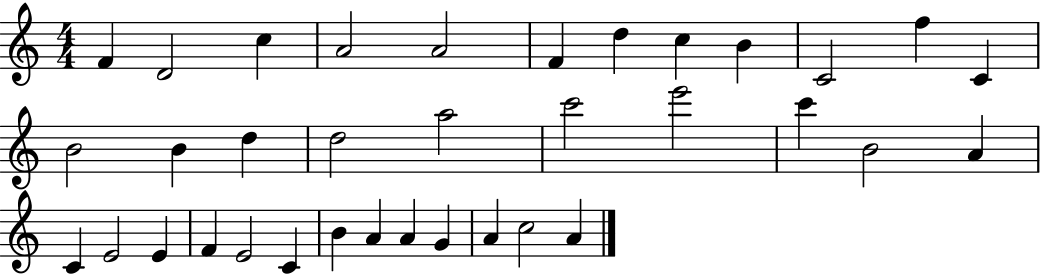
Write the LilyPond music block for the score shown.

{
  \clef treble
  \numericTimeSignature
  \time 4/4
  \key c \major
  f'4 d'2 c''4 | a'2 a'2 | f'4 d''4 c''4 b'4 | c'2 f''4 c'4 | \break b'2 b'4 d''4 | d''2 a''2 | c'''2 e'''2 | c'''4 b'2 a'4 | \break c'4 e'2 e'4 | f'4 e'2 c'4 | b'4 a'4 a'4 g'4 | a'4 c''2 a'4 | \break \bar "|."
}